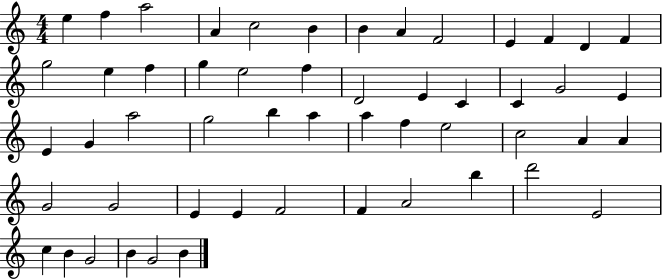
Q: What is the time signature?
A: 4/4